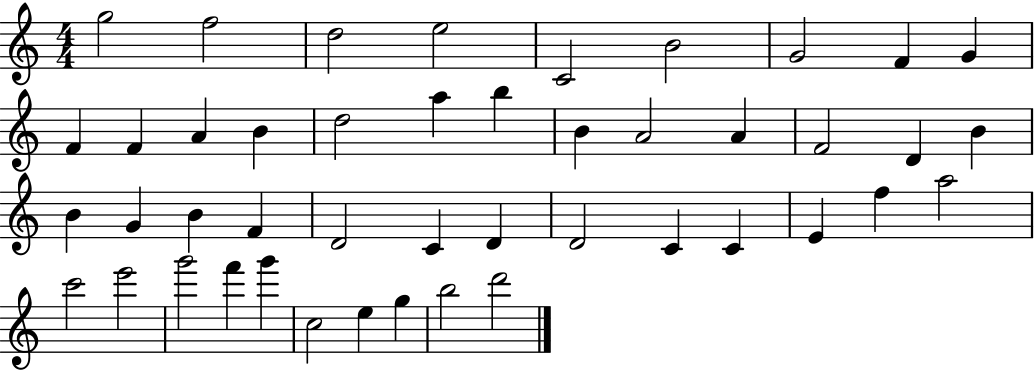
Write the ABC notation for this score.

X:1
T:
M:4/4
L:1/8
K:C
g4 f4 | d4 e4 | C4 B4 | G4 F2 G2 |
F2 F2 A2 B2 | d4 a2 b2 | B2 A4 A2 | F4 D2 B2 |
B2 G2 B2 F2 | D4 C2 D2 | D4 C2 C2 | E2 f2 a4 |
c'4 e'4 | g'4 f'2 g'2 | c4 e2 g2 | b4 d'4 |]